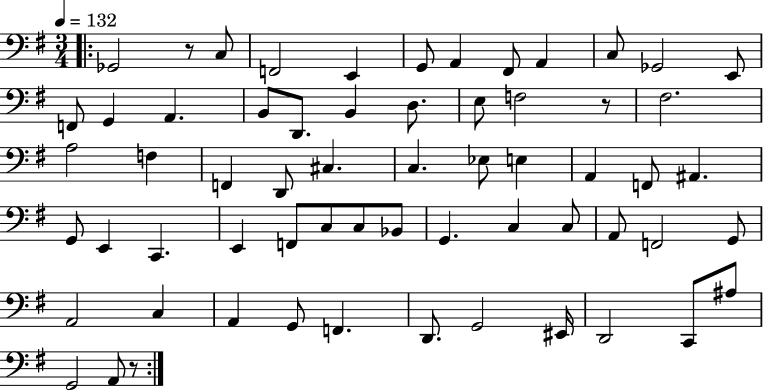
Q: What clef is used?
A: bass